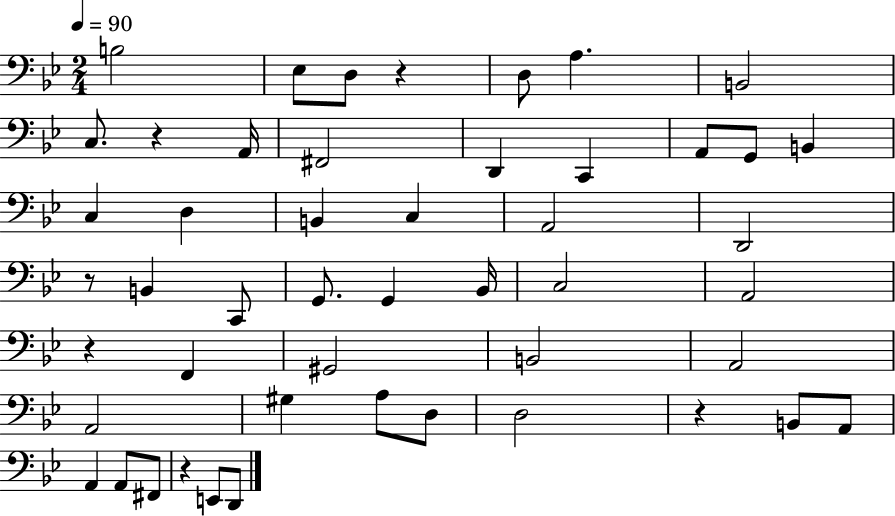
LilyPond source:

{
  \clef bass
  \numericTimeSignature
  \time 2/4
  \key bes \major
  \tempo 4 = 90
  b2 | ees8 d8 r4 | d8 a4. | b,2 | \break c8. r4 a,16 | fis,2 | d,4 c,4 | a,8 g,8 b,4 | \break c4 d4 | b,4 c4 | a,2 | d,2 | \break r8 b,4 c,8 | g,8. g,4 bes,16 | c2 | a,2 | \break r4 f,4 | gis,2 | b,2 | a,2 | \break a,2 | gis4 a8 d8 | d2 | r4 b,8 a,8 | \break a,4 a,8 fis,8 | r4 e,8 d,8 | \bar "|."
}